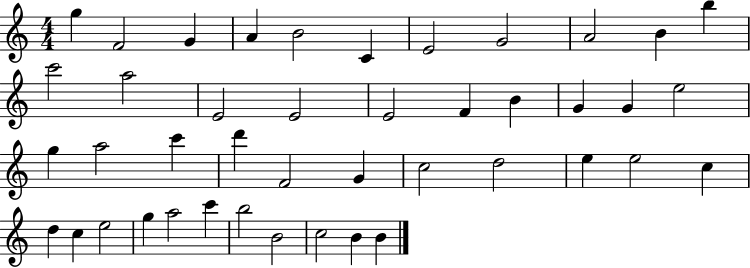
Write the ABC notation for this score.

X:1
T:
M:4/4
L:1/8
K:C
g2 F4 G2 | A2 B4 C2 | E4 G4 | A4 B2 b2 |
c'4 a4 | E4 E4 | E4 F2 B2 | G2 G2 e4 |
g2 a4 c'2 | d'2 F4 G2 | c4 d4 | e2 e4 c2 |
d2 c2 e4 | g2 a4 c'2 | b4 B4 | c4 B2 B2 |]